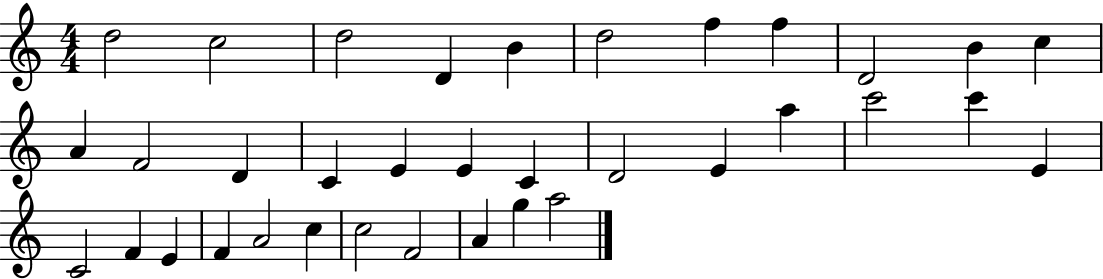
{
  \clef treble
  \numericTimeSignature
  \time 4/4
  \key c \major
  d''2 c''2 | d''2 d'4 b'4 | d''2 f''4 f''4 | d'2 b'4 c''4 | \break a'4 f'2 d'4 | c'4 e'4 e'4 c'4 | d'2 e'4 a''4 | c'''2 c'''4 e'4 | \break c'2 f'4 e'4 | f'4 a'2 c''4 | c''2 f'2 | a'4 g''4 a''2 | \break \bar "|."
}